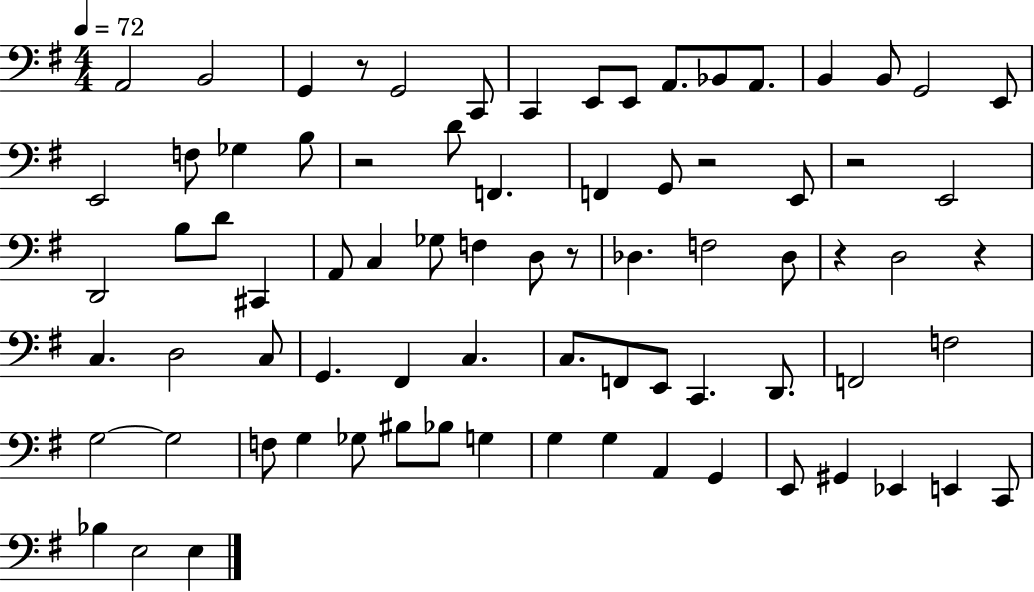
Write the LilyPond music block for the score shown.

{
  \clef bass
  \numericTimeSignature
  \time 4/4
  \key g \major
  \tempo 4 = 72
  a,2 b,2 | g,4 r8 g,2 c,8 | c,4 e,8 e,8 a,8. bes,8 a,8. | b,4 b,8 g,2 e,8 | \break e,2 f8 ges4 b8 | r2 d'8 f,4. | f,4 g,8 r2 e,8 | r2 e,2 | \break d,2 b8 d'8 cis,4 | a,8 c4 ges8 f4 d8 r8 | des4. f2 des8 | r4 d2 r4 | \break c4. d2 c8 | g,4. fis,4 c4. | c8. f,8 e,8 c,4. d,8. | f,2 f2 | \break g2~ g2 | f8 g4 ges8 bis8 bes8 g4 | g4 g4 a,4 g,4 | e,8 gis,4 ees,4 e,4 c,8 | \break bes4 e2 e4 | \bar "|."
}